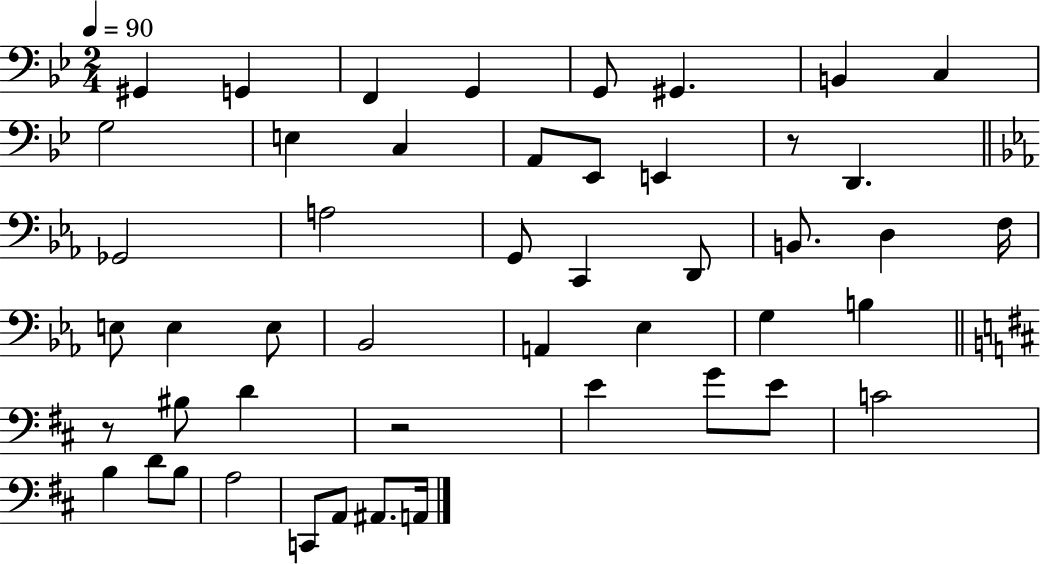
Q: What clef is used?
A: bass